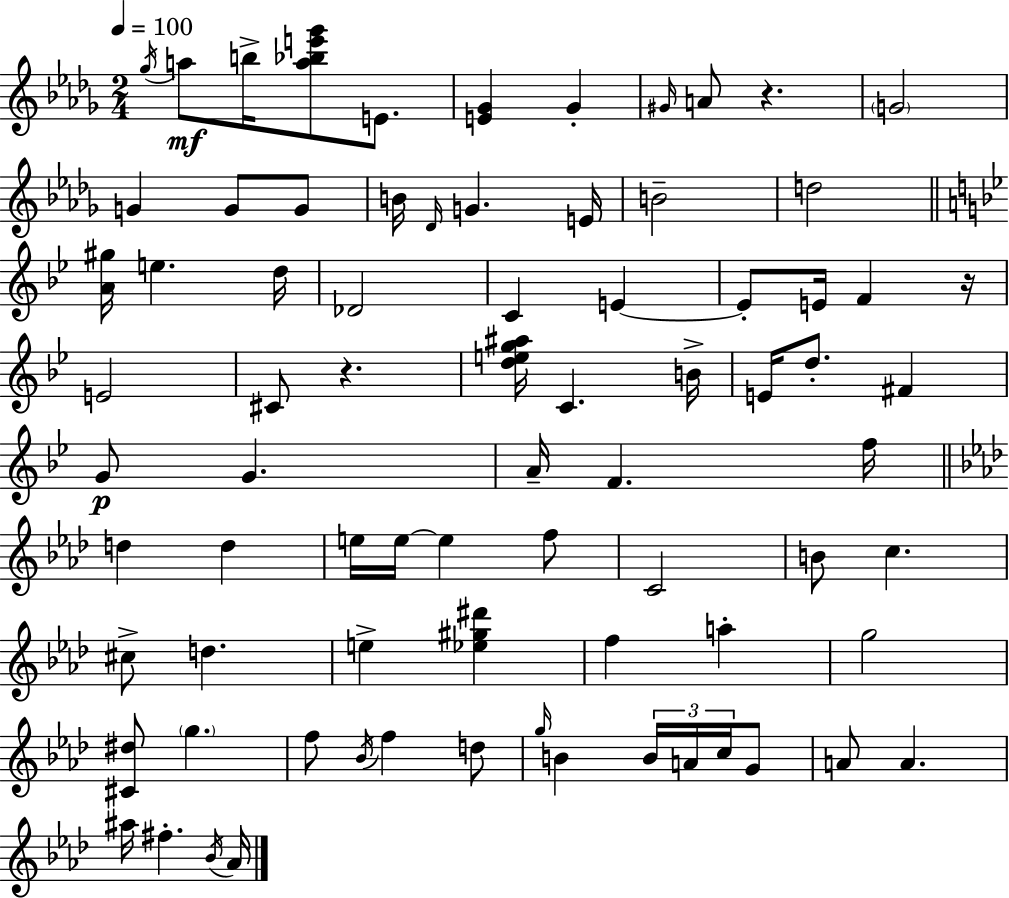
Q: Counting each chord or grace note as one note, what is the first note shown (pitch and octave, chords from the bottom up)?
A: Gb5